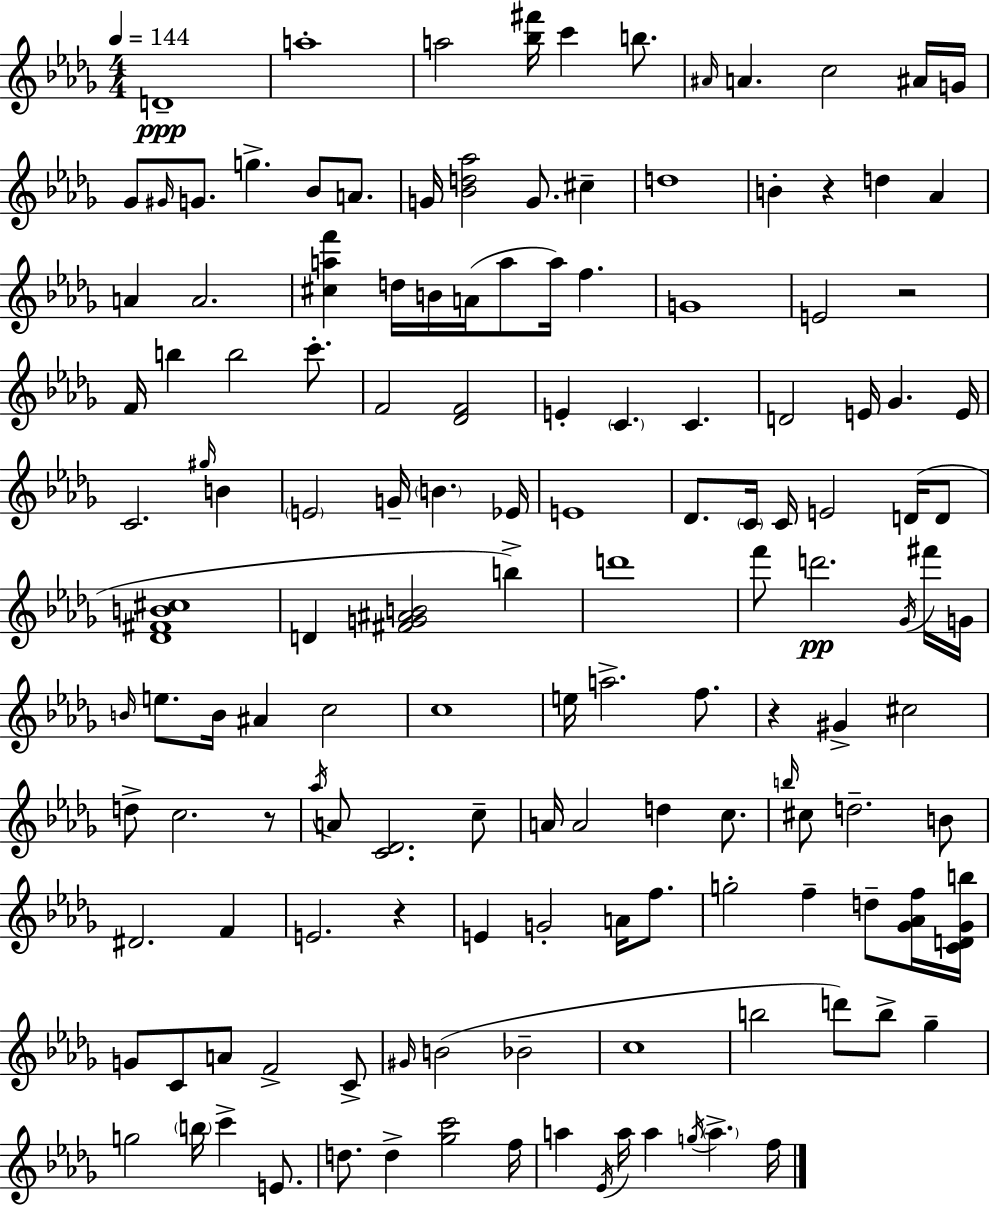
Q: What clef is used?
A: treble